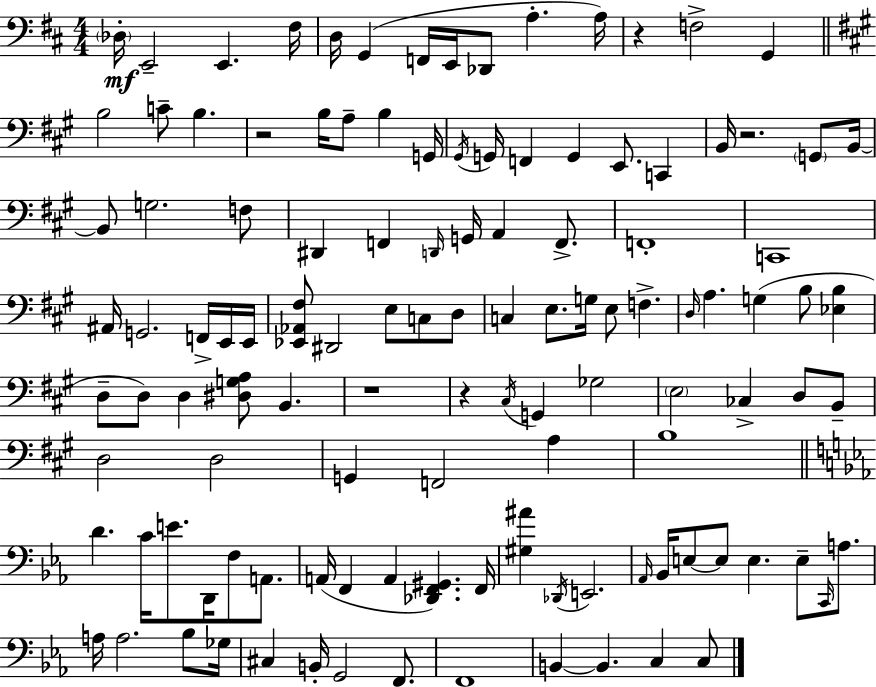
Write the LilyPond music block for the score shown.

{
  \clef bass
  \numericTimeSignature
  \time 4/4
  \key d \major
  \parenthesize des16-.\mf e,2-- e,4. fis16 | d16 g,4( f,16 e,16 des,8 a4.-. a16) | r4 f2-> g,4 | \bar "||" \break \key a \major b2 c'8-- b4. | r2 b16 a8-- b4 g,16 | \acciaccatura { gis,16 } g,16 f,4 g,4 e,8. c,4 | b,16 r2. \parenthesize g,8 b,16~ | \break b,8 g2. f8 | dis,4 f,4 \grace { d,16 } g,16 a,4 f,8.-> | f,1-. | c,1 | \break ais,16 g,2. f,16-> e,16 e,16 | <ees, aes, fis>8 dis,2 e8 c8 d8 | c4 e8. g16 e8 f4.-> | \grace { d16 } a4. g4( b8 <ees b>4 | \break d8-- d8) d4 <dis g a>8 b,4. | r1 | r4 \acciaccatura { cis16 } g,4 ges2 | \parenthesize e2 ces4-> d8 b,8-- | \break d2 d2 | g,4 f,2 a4 | b1 | \bar "||" \break \key c \minor d'4. c'16 e'8. d,16 f8 a,8. | a,16( f,4 a,4 <des, f, gis,>4.) f,16 | <gis ais'>4 \acciaccatura { des,16 } e,2. | \grace { aes,16 } bes,16 e8~ e8 e4. e8-- \grace { c,16 } a8. | \break a16 a2. bes8 ges16 | cis4 b,16-. g,2 f,8. | f,1 | b,4~ b,4. c4 c8 | \break \bar "|."
}